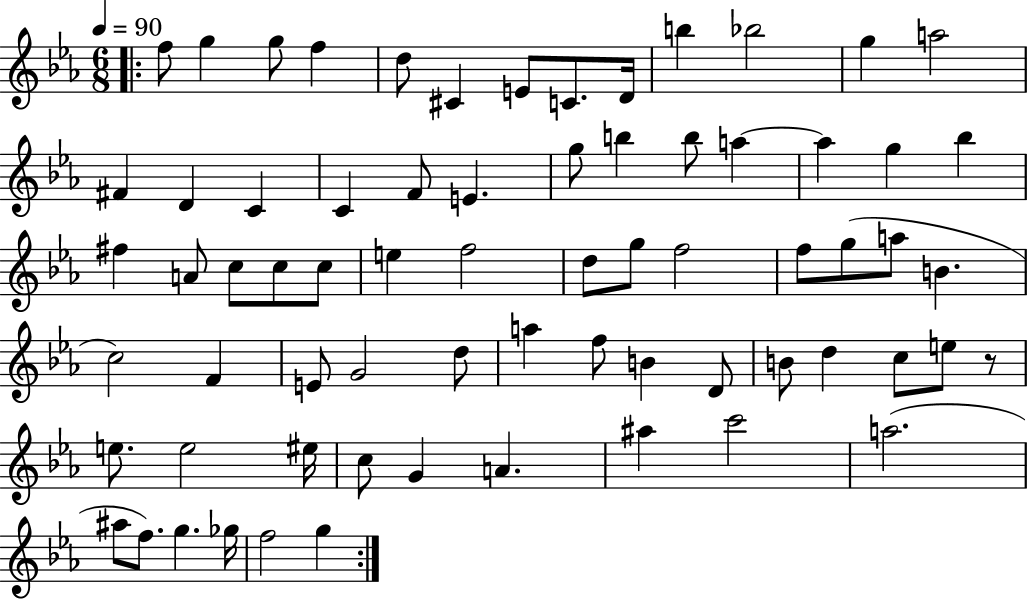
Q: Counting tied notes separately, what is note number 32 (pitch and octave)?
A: E5